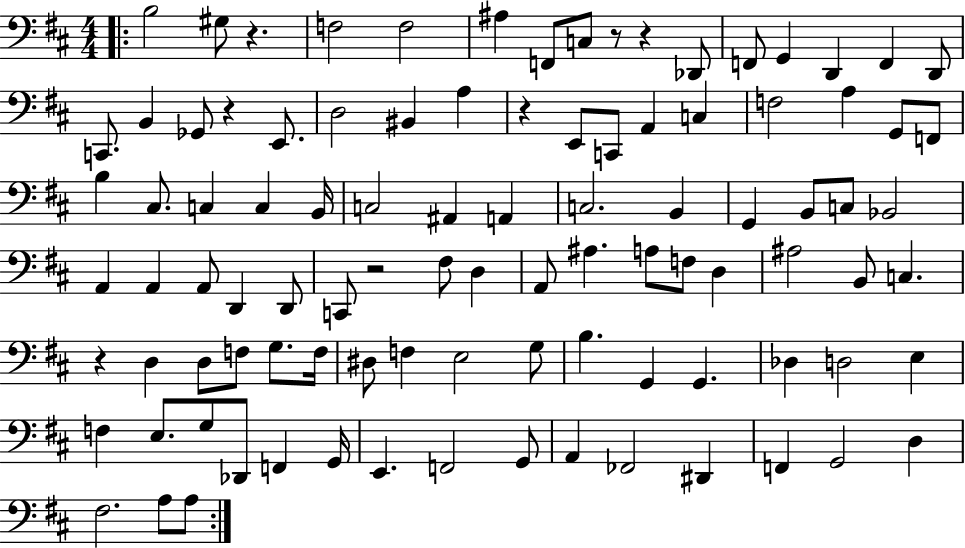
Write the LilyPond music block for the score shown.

{
  \clef bass
  \numericTimeSignature
  \time 4/4
  \key d \major
  \repeat volta 2 { \bar ".|:" b2 gis8 r4. | f2 f2 | ais4 f,8 c8 r8 r4 des,8 | f,8 g,4 d,4 f,4 d,8 | \break c,8. b,4 ges,8 r4 e,8. | d2 bis,4 a4 | r4 e,8 c,8 a,4 c4 | f2 a4 g,8 f,8 | \break b4 cis8. c4 c4 b,16 | c2 ais,4 a,4 | c2. b,4 | g,4 b,8 c8 bes,2 | \break a,4 a,4 a,8 d,4 d,8 | c,8 r2 fis8 d4 | a,8 ais4. a8 f8 d4 | ais2 b,8 c4. | \break r4 d4 d8 f8 g8. f16 | dis8 f4 e2 g8 | b4. g,4 g,4. | des4 d2 e4 | \break f4 e8. g8 des,8 f,4 g,16 | e,4. f,2 g,8 | a,4 fes,2 dis,4 | f,4 g,2 d4 | \break fis2. a8 a8 | }
}